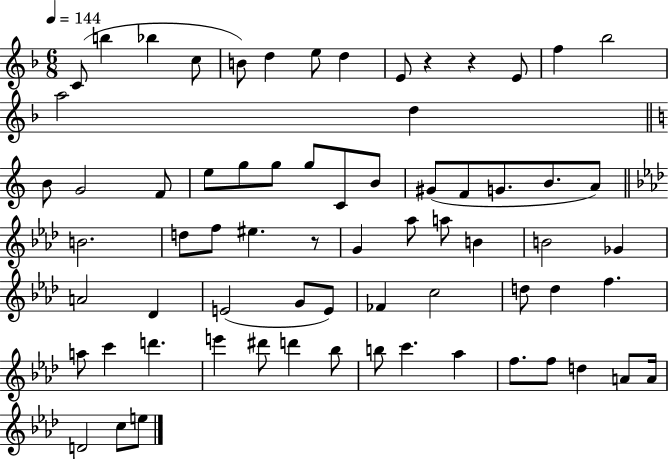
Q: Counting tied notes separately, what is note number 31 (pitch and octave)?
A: F5